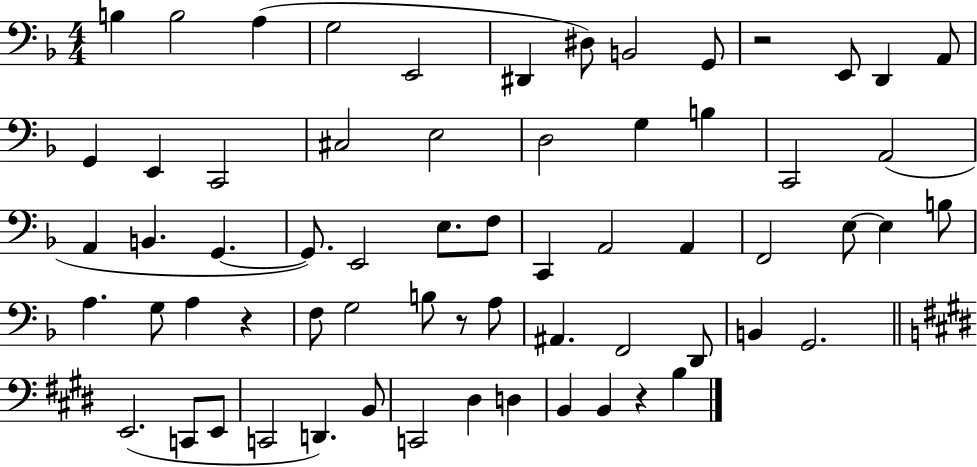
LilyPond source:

{
  \clef bass
  \numericTimeSignature
  \time 4/4
  \key f \major
  b4 b2 a4( | g2 e,2 | dis,4 dis8) b,2 g,8 | r2 e,8 d,4 a,8 | \break g,4 e,4 c,2 | cis2 e2 | d2 g4 b4 | c,2 a,2( | \break a,4 b,4. g,4.~ | g,8.) e,2 e8. f8 | c,4 a,2 a,4 | f,2 e8~ e4 b8 | \break a4. g8 a4 r4 | f8 g2 b8 r8 a8 | ais,4. f,2 d,8 | b,4 g,2. | \break \bar "||" \break \key e \major e,2.( c,8 e,8 | c,2 d,4.) b,8 | c,2 dis4 d4 | b,4 b,4 r4 b4 | \break \bar "|."
}